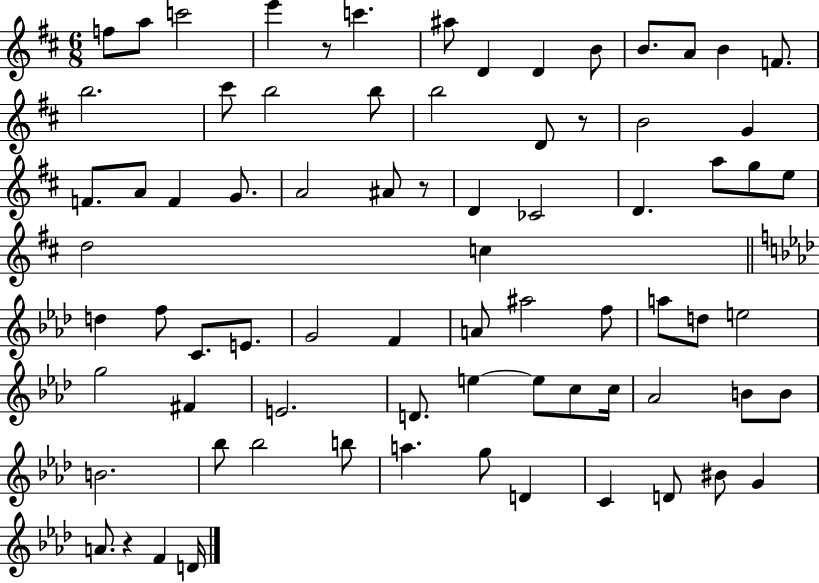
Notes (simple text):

F5/e A5/e C6/h E6/q R/e C6/q. A#5/e D4/q D4/q B4/e B4/e. A4/e B4/q F4/e. B5/h. C#6/e B5/h B5/e B5/h D4/e R/e B4/h G4/q F4/e. A4/e F4/q G4/e. A4/h A#4/e R/e D4/q Cb4/h D4/q. A5/e G5/e E5/e D5/h C5/q D5/q F5/e C4/e. E4/e. G4/h F4/q A4/e A#5/h F5/e A5/e D5/e E5/h G5/h F#4/q E4/h. D4/e. E5/q E5/e C5/e C5/s Ab4/h B4/e B4/e B4/h. Bb5/e Bb5/h B5/e A5/q. G5/e D4/q C4/q D4/e B#4/e G4/q A4/e. R/q F4/q D4/s